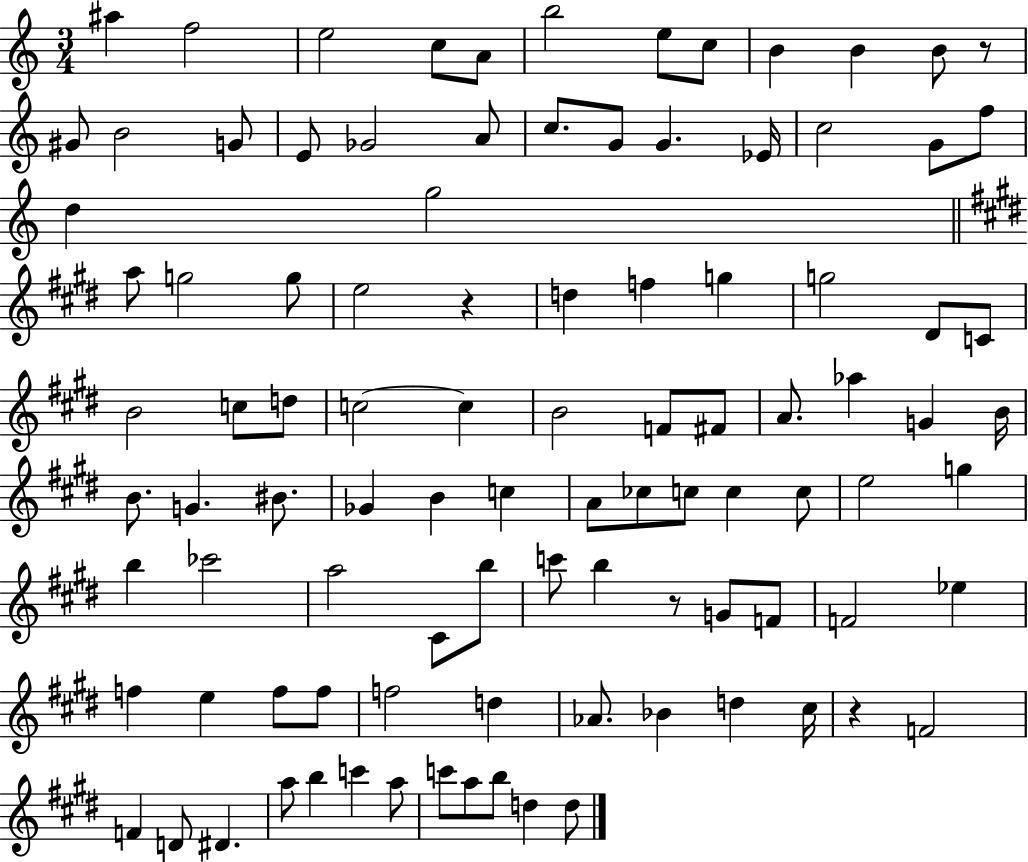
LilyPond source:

{
  \clef treble
  \numericTimeSignature
  \time 3/4
  \key c \major
  ais''4 f''2 | e''2 c''8 a'8 | b''2 e''8 c''8 | b'4 b'4 b'8 r8 | \break gis'8 b'2 g'8 | e'8 ges'2 a'8 | c''8. g'8 g'4. ees'16 | c''2 g'8 f''8 | \break d''4 g''2 | \bar "||" \break \key e \major a''8 g''2 g''8 | e''2 r4 | d''4 f''4 g''4 | g''2 dis'8 c'8 | \break b'2 c''8 d''8 | c''2~ c''4 | b'2 f'8 fis'8 | a'8. aes''4 g'4 b'16 | \break b'8. g'4. bis'8. | ges'4 b'4 c''4 | a'8 ces''8 c''8 c''4 c''8 | e''2 g''4 | \break b''4 ces'''2 | a''2 cis'8 b''8 | c'''8 b''4 r8 g'8 f'8 | f'2 ees''4 | \break f''4 e''4 f''8 f''8 | f''2 d''4 | aes'8. bes'4 d''4 cis''16 | r4 f'2 | \break f'4 d'8 dis'4. | a''8 b''4 c'''4 a''8 | c'''8 a''8 b''8 d''4 d''8 | \bar "|."
}